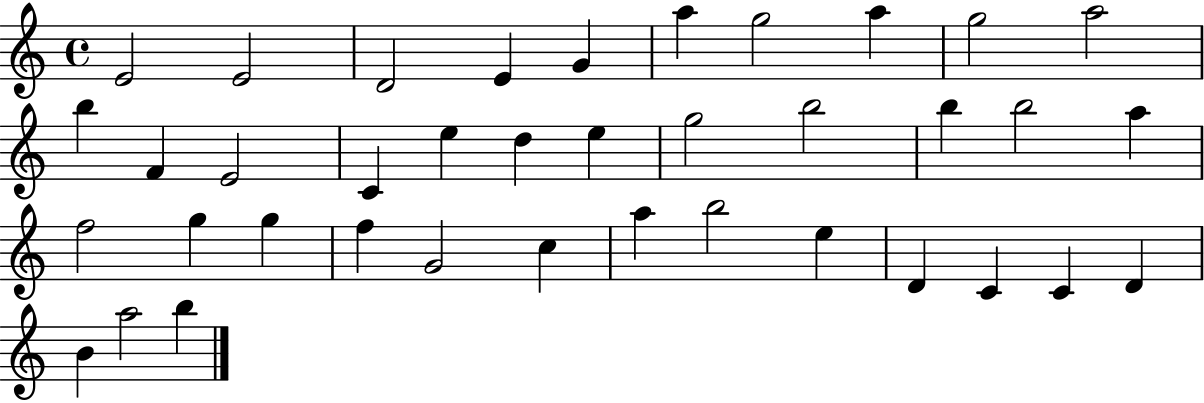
E4/h E4/h D4/h E4/q G4/q A5/q G5/h A5/q G5/h A5/h B5/q F4/q E4/h C4/q E5/q D5/q E5/q G5/h B5/h B5/q B5/h A5/q F5/h G5/q G5/q F5/q G4/h C5/q A5/q B5/h E5/q D4/q C4/q C4/q D4/q B4/q A5/h B5/q